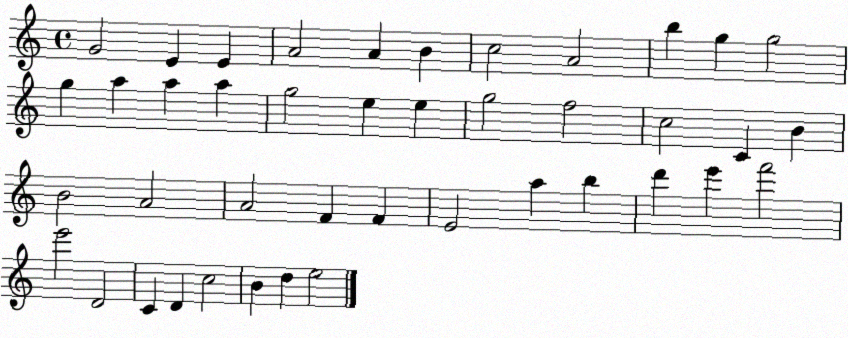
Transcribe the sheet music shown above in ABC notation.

X:1
T:
M:C
L:1/8
K:C
G4 E2 E2 | A4 A2 B2 | c4 A4 | b2 g2 g4 |
g2 a2 a2 a2 | g4 e2 e2 | g4 f4 | c4 C2 B2 |
B4 A4 | A4 F2 F2 | E4 a2 b2 | d'2 e'2 f'4 |
e'4 D4 | C2 D2 c4 | B2 d2 e4 |]